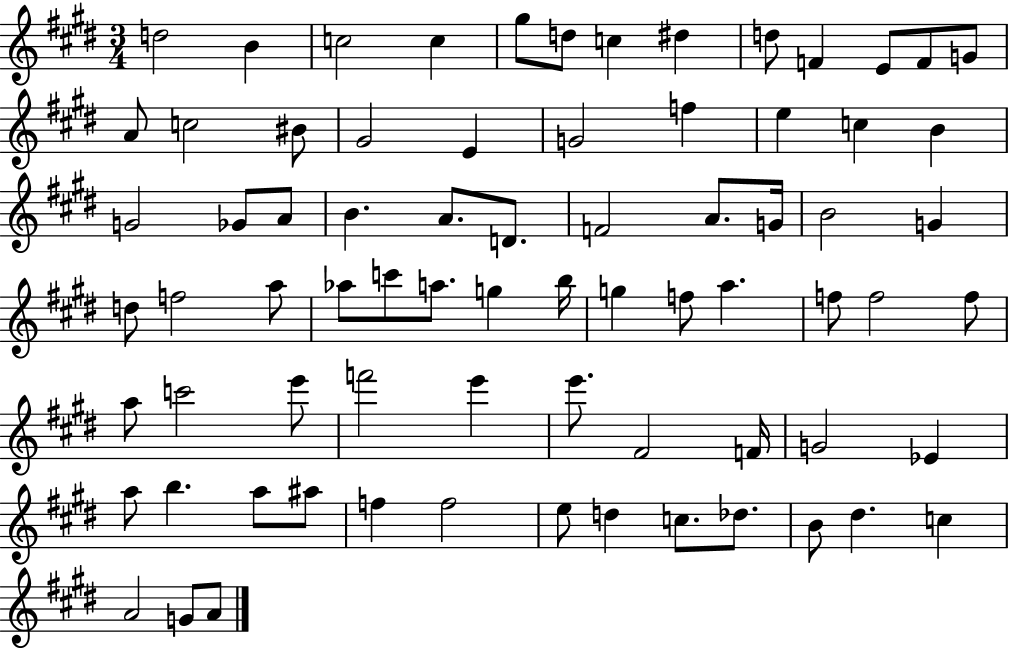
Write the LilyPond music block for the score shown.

{
  \clef treble
  \numericTimeSignature
  \time 3/4
  \key e \major
  d''2 b'4 | c''2 c''4 | gis''8 d''8 c''4 dis''4 | d''8 f'4 e'8 f'8 g'8 | \break a'8 c''2 bis'8 | gis'2 e'4 | g'2 f''4 | e''4 c''4 b'4 | \break g'2 ges'8 a'8 | b'4. a'8. d'8. | f'2 a'8. g'16 | b'2 g'4 | \break d''8 f''2 a''8 | aes''8 c'''8 a''8. g''4 b''16 | g''4 f''8 a''4. | f''8 f''2 f''8 | \break a''8 c'''2 e'''8 | f'''2 e'''4 | e'''8. fis'2 f'16 | g'2 ees'4 | \break a''8 b''4. a''8 ais''8 | f''4 f''2 | e''8 d''4 c''8. des''8. | b'8 dis''4. c''4 | \break a'2 g'8 a'8 | \bar "|."
}